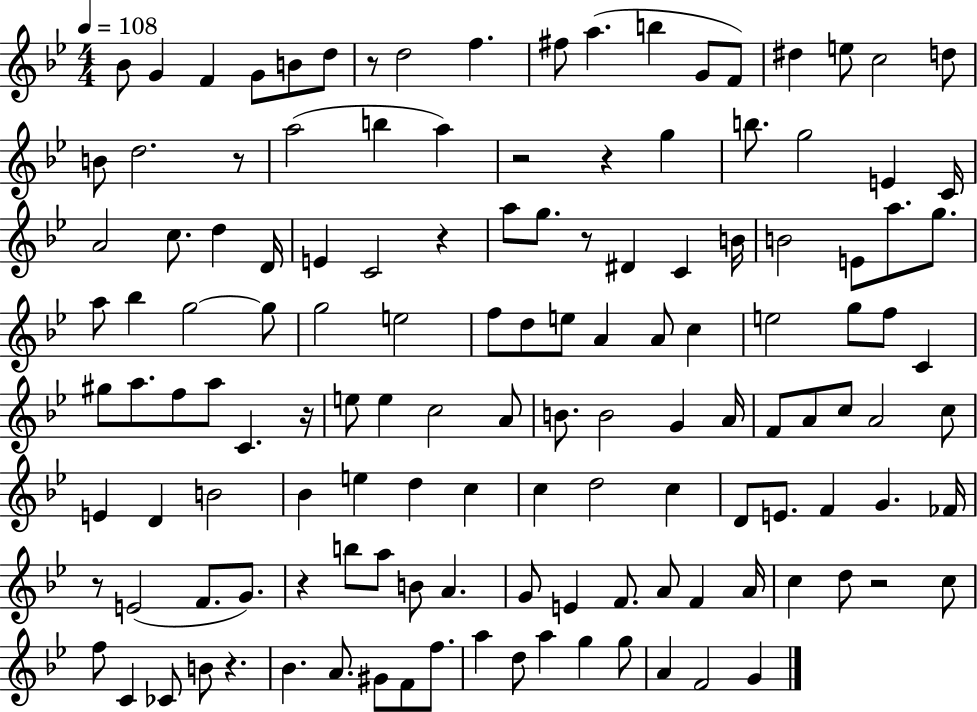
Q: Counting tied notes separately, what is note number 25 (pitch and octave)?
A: G5